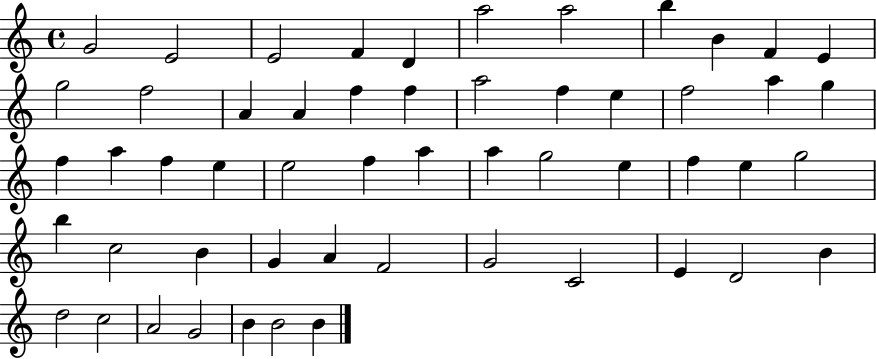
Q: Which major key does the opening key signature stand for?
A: C major